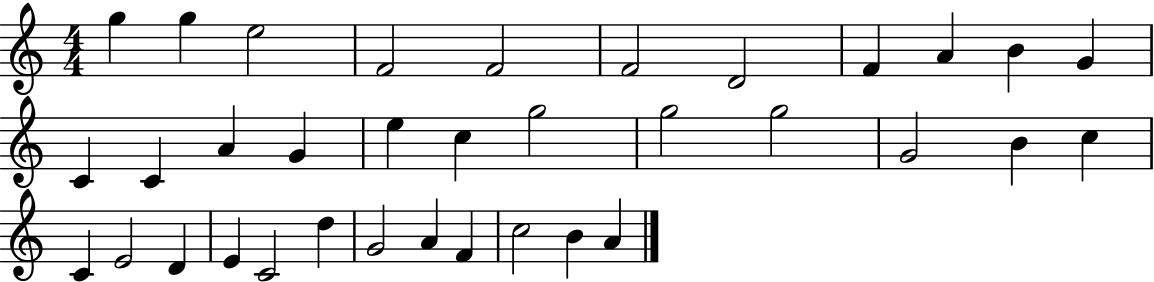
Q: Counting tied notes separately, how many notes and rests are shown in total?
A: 35